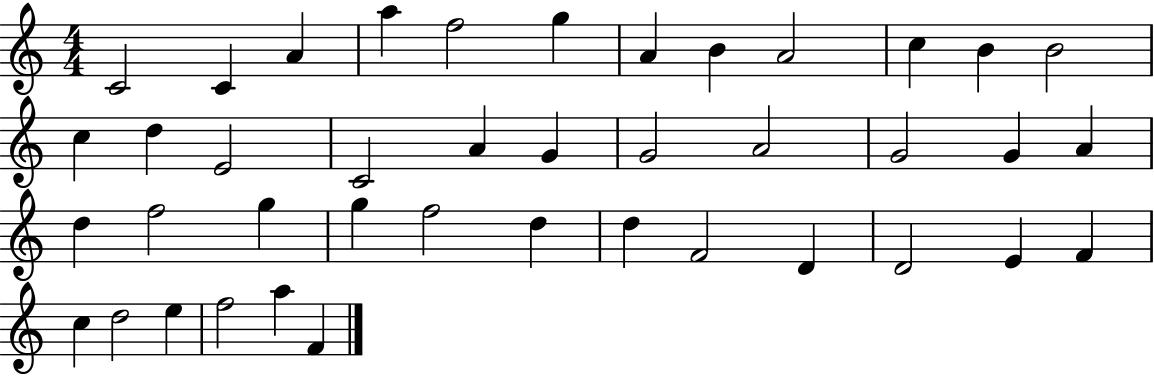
X:1
T:
M:4/4
L:1/8
K:C
C4 C2 A2 | a2 f4 g2 | A2 B2 A4 | c2 B2 B4 |
c2 d2 E4 | C4 A2 G2 | G4 A4 | G4 G2 A2 |
d2 f4 g2 | g2 f4 d2 | d2 F4 D2 | D4 E2 F2 |
c2 d4 e2 | f4 a2 F2 |]